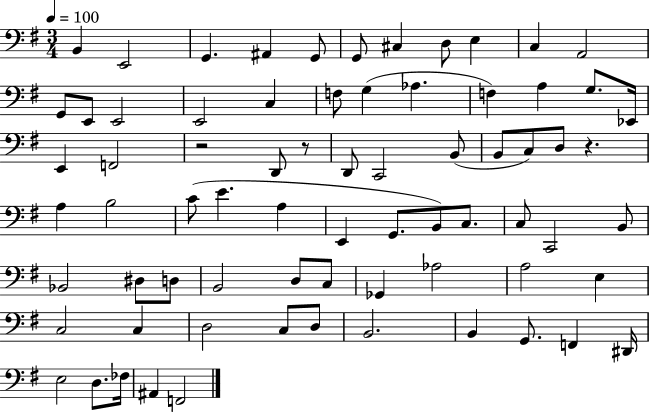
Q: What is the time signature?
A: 3/4